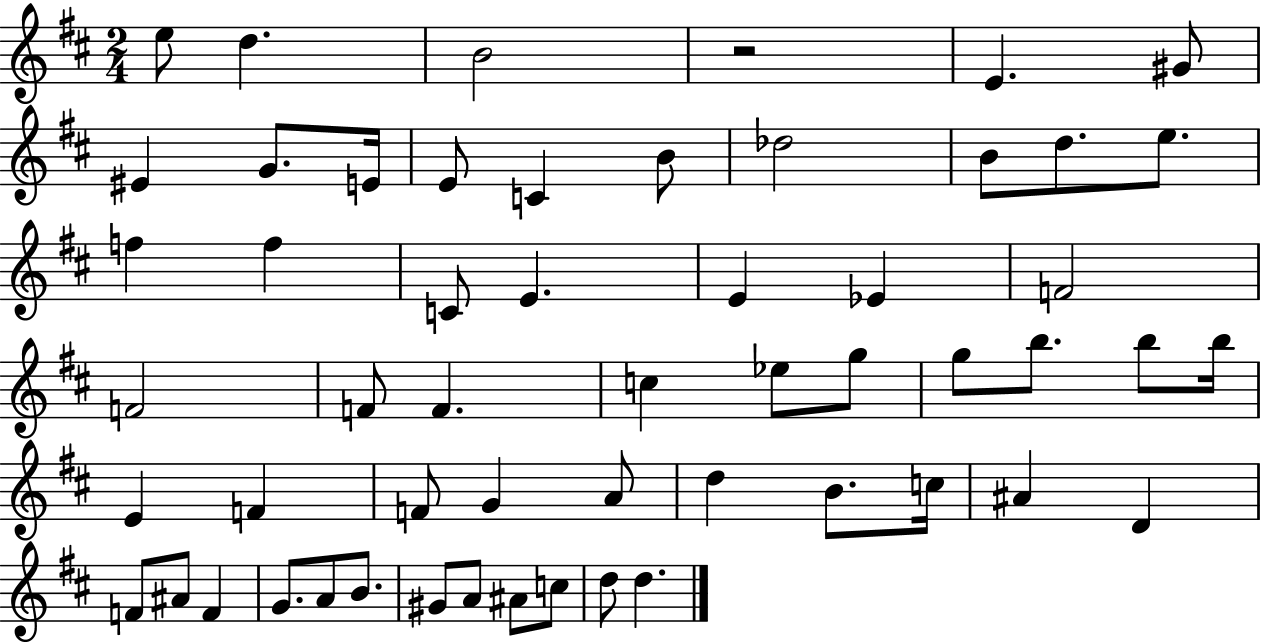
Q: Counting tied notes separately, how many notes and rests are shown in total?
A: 55